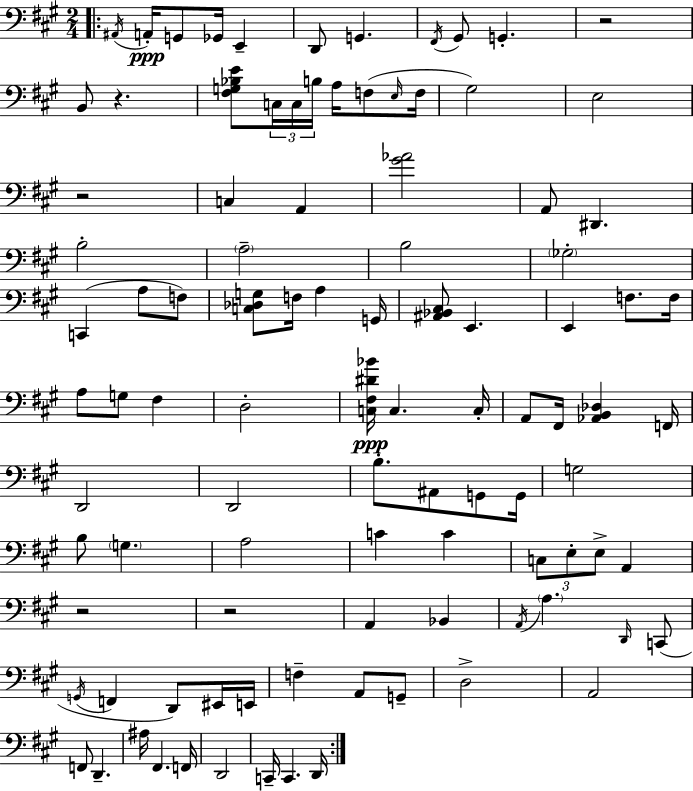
{A#2/s} A2/s G2/e Gb2/s E2/q D2/e G2/q. {F#2/s} G#2/e G2/q. R/h B2/e R/q. [F#3,G3,Bb3,E4]/e 3(C3/s C3/s B3/s) A3/s F3/e {E3/s} F3/s G#3/h E3/h R/h C3/q A2/q [G#4,Ab4]/h A2/e D#2/q. B3/h A3/h B3/h Gb3/h C2/q A3/e F3/e [C3,Db3,G3]/e F3/s A3/q G2/s [A#2,Bb2,C#3]/e E2/q. E2/q F3/e. F3/s A3/e G3/e F#3/q D3/h [C3,F#3,D#4,Bb4]/s C3/q. C3/s A2/e F#2/s [Ab2,B2,Db3]/q F2/s D2/h D2/h B3/e. A#2/e G2/e G2/s G3/h B3/e G3/q. A3/h C4/q C4/q 3(C3/e E3/e E3/e) A2/q R/h R/h A2/q Bb2/q {A2/s} A3/q. {D2/s} C2/e {G2/s} F2/q D2/e E#2/s E2/s F3/q A2/e G2/e D3/h A2/h F2/e D2/q. A#3/s F#2/q. F2/s D2/h C2/s C2/q. D2/s